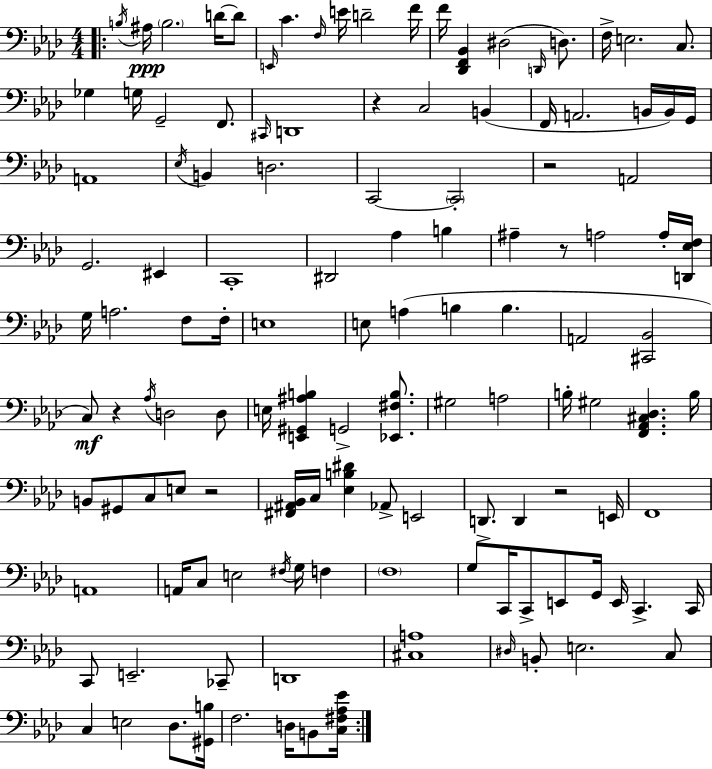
{
  \clef bass
  \numericTimeSignature
  \time 4/4
  \key aes \major
  \repeat volta 2 { \bar ".|:" \acciaccatura { b16 }\ppp ais16 \parenthesize b2. d'16~ d'8 | \grace { e,16 } c'4. \grace { f16 } e'16 d'2-- f'16 | f'16 <des, f, bes,>4 dis2( \grace { d,16 } d8.) | f16-> e2. c8. | \break ges4 g16 g,2-- f,8. | \grace { cis,16 } d,1 | r4 c2 b,4( | f,16 a,2. b,16 b,16) g,16 | \break a,1 | \acciaccatura { ees16 } b,4 d2. | c,2~ \parenthesize c,2-. | r2 a,2 | \break g,2. eis,4 | c,1-. | dis,2 aes4 b4 | ais4-- r8 a2 a16-. <d, ees f>16 | \break g16 a2. f8 f16-. | e1 | e8 a4( b4 b4. | a,2 <cis, bes,>2 | \break c8\mf) r4 \acciaccatura { aes16 } d2 d8 | e16 <e, gis, ais b>4 g,2-> <ees, fis b>8. | gis2 a2 | b16-. gis2 <f, aes, cis des>4. b16 | \break b,8 gis,8 c8 e8 r2 | <fis, ais, bes,>16 c16 <ees b dis'>4 aes,8-> e,2 | d,8.-> d,4 r2 e,16 | f,1 | \break a,1 | a,16 c8 e2 \acciaccatura { fis16 } g16 f4 | \parenthesize f1 | g8 c,16 c,8-> e,8 g,16 e,16 c,4.-> c,16 | \break c,8 e,2.-- ces,8-- | d,1 | <cis a>1 | \grace { dis16 } b,8-. e2. c8 | \break c4 e2 des8. <gis, b>16 | f2. d16 b,8 <c fis aes ees'>16 | }
}